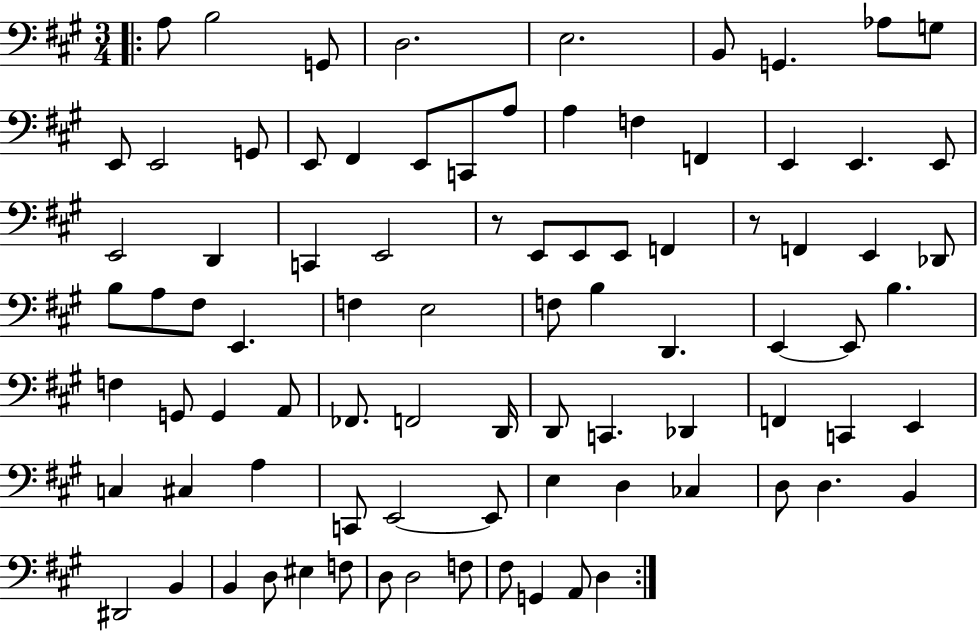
A3/e B3/h G2/e D3/h. E3/h. B2/e G2/q. Ab3/e G3/e E2/e E2/h G2/e E2/e F#2/q E2/e C2/e A3/e A3/q F3/q F2/q E2/q E2/q. E2/e E2/h D2/q C2/q E2/h R/e E2/e E2/e E2/e F2/q R/e F2/q E2/q Db2/e B3/e A3/e F#3/e E2/q. F3/q E3/h F3/e B3/q D2/q. E2/q E2/e B3/q. F3/q G2/e G2/q A2/e Fb2/e. F2/h D2/s D2/e C2/q. Db2/q F2/q C2/q E2/q C3/q C#3/q A3/q C2/e E2/h E2/e E3/q D3/q Cb3/q D3/e D3/q. B2/q D#2/h B2/q B2/q D3/e E#3/q F3/e D3/e D3/h F3/e F#3/e G2/q A2/e D3/q